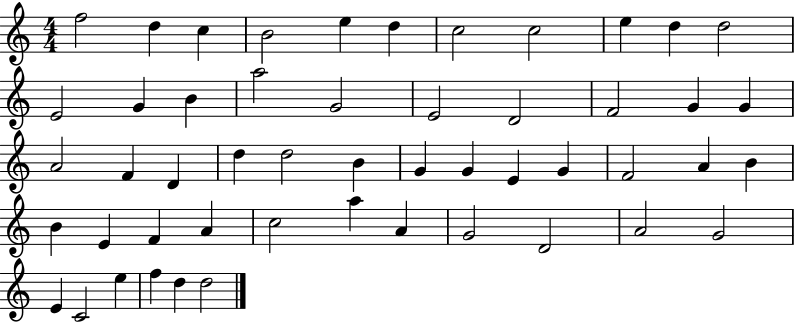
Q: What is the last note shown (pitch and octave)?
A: D5